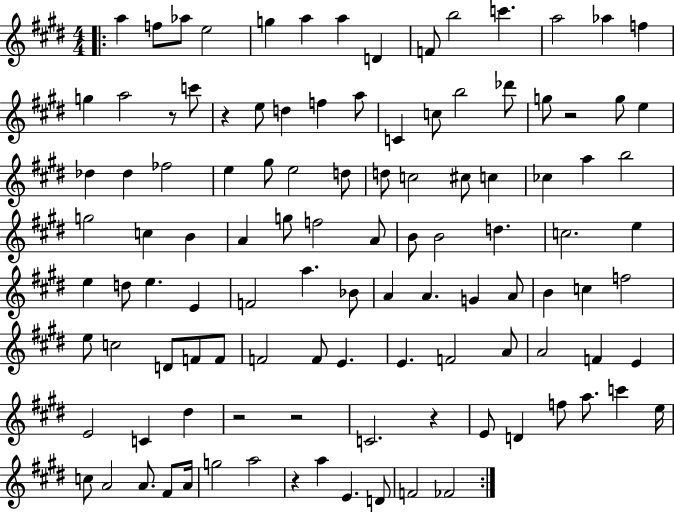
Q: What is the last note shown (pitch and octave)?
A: Fb4